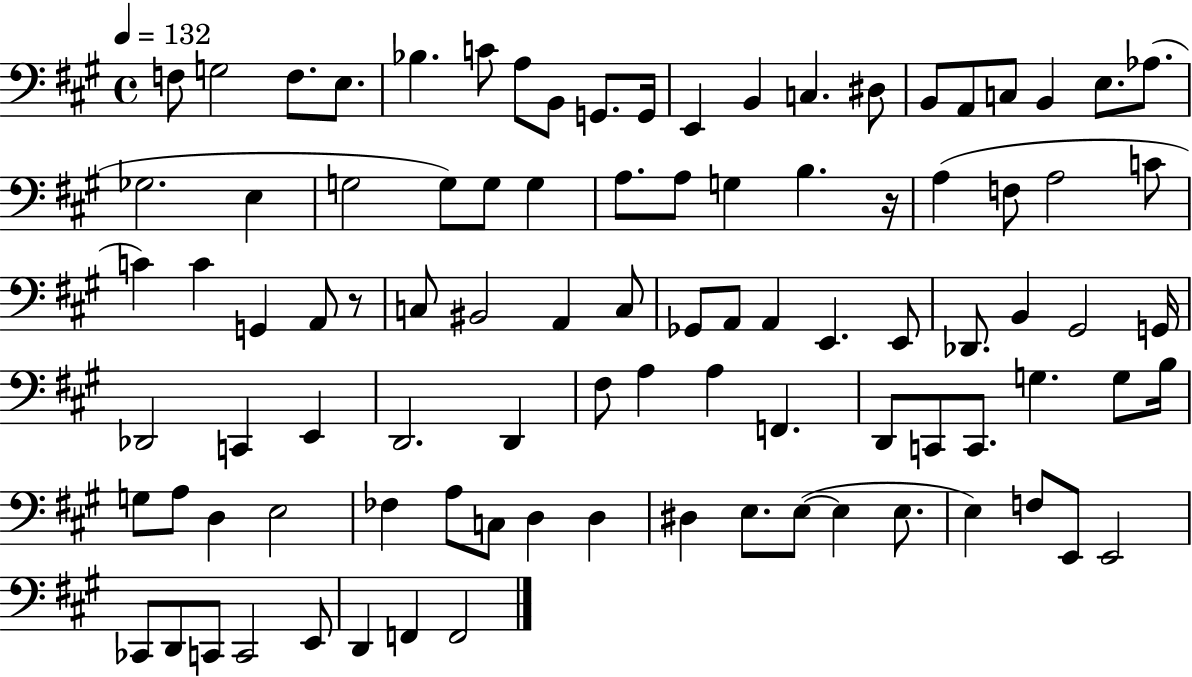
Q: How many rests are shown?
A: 2